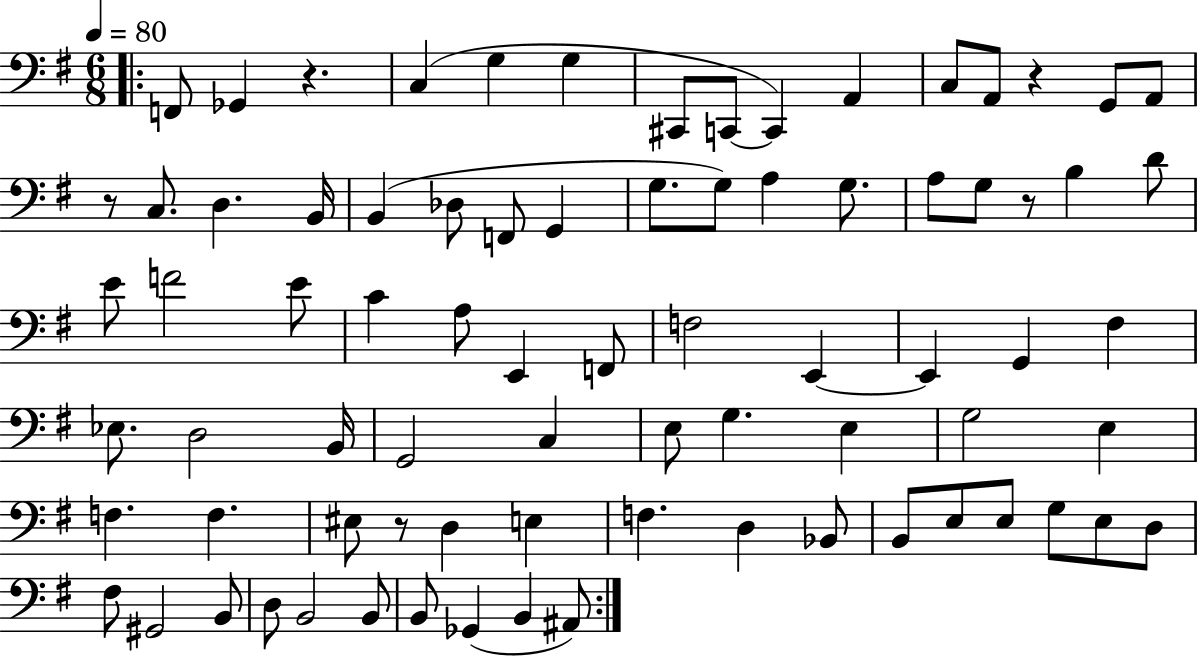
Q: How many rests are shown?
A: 5